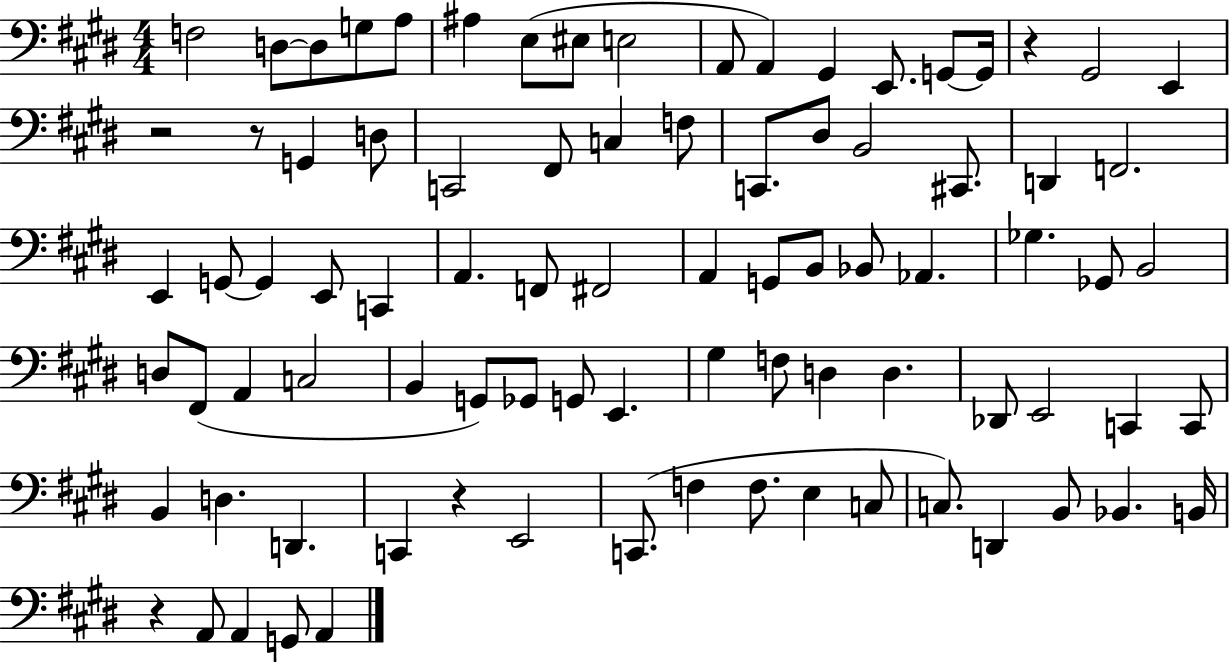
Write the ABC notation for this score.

X:1
T:
M:4/4
L:1/8
K:E clef=bass
=F,4 =D,- =D, =G, A, | ^A,2 (E, ^E, =E,4 | A,, A,,2) G,,2 E,,3/2 =G,,- =G,,/2 | z2 G,,4 E,,2 |
z4 z =G,,2 =D, | =C,,4 F,, =C,2 =F, | =C,,3/2 D, B,,4 ^C,,3/2 | =D,,2 =F,,6 |
E,,2 =G,,- =G,,2 E,, =C,,2 | A,,3 =F,, ^F,,4 | A,,2 =G,, B,, _B,, _A,,3 | _G,3 _G,, B,,4 |
=D, (F,, A,,2 =C,4 | B,,2 =G,,) _G,, =G,, E,,3 | G,2 =F, =D,2 =D,3 | _D,, E,,4 =C,,2 =C,, |
B,,2 =D,3 =D,,3 | =C,,2 z2 E,,4 | (=C,,3/2 =F,2 =F,3/2 E,2 =C, | =C,3/2) =D,,2 B,, _B,,3 =B,,/2 |
z2 A,, A,,2 =G,, A,,2 |]